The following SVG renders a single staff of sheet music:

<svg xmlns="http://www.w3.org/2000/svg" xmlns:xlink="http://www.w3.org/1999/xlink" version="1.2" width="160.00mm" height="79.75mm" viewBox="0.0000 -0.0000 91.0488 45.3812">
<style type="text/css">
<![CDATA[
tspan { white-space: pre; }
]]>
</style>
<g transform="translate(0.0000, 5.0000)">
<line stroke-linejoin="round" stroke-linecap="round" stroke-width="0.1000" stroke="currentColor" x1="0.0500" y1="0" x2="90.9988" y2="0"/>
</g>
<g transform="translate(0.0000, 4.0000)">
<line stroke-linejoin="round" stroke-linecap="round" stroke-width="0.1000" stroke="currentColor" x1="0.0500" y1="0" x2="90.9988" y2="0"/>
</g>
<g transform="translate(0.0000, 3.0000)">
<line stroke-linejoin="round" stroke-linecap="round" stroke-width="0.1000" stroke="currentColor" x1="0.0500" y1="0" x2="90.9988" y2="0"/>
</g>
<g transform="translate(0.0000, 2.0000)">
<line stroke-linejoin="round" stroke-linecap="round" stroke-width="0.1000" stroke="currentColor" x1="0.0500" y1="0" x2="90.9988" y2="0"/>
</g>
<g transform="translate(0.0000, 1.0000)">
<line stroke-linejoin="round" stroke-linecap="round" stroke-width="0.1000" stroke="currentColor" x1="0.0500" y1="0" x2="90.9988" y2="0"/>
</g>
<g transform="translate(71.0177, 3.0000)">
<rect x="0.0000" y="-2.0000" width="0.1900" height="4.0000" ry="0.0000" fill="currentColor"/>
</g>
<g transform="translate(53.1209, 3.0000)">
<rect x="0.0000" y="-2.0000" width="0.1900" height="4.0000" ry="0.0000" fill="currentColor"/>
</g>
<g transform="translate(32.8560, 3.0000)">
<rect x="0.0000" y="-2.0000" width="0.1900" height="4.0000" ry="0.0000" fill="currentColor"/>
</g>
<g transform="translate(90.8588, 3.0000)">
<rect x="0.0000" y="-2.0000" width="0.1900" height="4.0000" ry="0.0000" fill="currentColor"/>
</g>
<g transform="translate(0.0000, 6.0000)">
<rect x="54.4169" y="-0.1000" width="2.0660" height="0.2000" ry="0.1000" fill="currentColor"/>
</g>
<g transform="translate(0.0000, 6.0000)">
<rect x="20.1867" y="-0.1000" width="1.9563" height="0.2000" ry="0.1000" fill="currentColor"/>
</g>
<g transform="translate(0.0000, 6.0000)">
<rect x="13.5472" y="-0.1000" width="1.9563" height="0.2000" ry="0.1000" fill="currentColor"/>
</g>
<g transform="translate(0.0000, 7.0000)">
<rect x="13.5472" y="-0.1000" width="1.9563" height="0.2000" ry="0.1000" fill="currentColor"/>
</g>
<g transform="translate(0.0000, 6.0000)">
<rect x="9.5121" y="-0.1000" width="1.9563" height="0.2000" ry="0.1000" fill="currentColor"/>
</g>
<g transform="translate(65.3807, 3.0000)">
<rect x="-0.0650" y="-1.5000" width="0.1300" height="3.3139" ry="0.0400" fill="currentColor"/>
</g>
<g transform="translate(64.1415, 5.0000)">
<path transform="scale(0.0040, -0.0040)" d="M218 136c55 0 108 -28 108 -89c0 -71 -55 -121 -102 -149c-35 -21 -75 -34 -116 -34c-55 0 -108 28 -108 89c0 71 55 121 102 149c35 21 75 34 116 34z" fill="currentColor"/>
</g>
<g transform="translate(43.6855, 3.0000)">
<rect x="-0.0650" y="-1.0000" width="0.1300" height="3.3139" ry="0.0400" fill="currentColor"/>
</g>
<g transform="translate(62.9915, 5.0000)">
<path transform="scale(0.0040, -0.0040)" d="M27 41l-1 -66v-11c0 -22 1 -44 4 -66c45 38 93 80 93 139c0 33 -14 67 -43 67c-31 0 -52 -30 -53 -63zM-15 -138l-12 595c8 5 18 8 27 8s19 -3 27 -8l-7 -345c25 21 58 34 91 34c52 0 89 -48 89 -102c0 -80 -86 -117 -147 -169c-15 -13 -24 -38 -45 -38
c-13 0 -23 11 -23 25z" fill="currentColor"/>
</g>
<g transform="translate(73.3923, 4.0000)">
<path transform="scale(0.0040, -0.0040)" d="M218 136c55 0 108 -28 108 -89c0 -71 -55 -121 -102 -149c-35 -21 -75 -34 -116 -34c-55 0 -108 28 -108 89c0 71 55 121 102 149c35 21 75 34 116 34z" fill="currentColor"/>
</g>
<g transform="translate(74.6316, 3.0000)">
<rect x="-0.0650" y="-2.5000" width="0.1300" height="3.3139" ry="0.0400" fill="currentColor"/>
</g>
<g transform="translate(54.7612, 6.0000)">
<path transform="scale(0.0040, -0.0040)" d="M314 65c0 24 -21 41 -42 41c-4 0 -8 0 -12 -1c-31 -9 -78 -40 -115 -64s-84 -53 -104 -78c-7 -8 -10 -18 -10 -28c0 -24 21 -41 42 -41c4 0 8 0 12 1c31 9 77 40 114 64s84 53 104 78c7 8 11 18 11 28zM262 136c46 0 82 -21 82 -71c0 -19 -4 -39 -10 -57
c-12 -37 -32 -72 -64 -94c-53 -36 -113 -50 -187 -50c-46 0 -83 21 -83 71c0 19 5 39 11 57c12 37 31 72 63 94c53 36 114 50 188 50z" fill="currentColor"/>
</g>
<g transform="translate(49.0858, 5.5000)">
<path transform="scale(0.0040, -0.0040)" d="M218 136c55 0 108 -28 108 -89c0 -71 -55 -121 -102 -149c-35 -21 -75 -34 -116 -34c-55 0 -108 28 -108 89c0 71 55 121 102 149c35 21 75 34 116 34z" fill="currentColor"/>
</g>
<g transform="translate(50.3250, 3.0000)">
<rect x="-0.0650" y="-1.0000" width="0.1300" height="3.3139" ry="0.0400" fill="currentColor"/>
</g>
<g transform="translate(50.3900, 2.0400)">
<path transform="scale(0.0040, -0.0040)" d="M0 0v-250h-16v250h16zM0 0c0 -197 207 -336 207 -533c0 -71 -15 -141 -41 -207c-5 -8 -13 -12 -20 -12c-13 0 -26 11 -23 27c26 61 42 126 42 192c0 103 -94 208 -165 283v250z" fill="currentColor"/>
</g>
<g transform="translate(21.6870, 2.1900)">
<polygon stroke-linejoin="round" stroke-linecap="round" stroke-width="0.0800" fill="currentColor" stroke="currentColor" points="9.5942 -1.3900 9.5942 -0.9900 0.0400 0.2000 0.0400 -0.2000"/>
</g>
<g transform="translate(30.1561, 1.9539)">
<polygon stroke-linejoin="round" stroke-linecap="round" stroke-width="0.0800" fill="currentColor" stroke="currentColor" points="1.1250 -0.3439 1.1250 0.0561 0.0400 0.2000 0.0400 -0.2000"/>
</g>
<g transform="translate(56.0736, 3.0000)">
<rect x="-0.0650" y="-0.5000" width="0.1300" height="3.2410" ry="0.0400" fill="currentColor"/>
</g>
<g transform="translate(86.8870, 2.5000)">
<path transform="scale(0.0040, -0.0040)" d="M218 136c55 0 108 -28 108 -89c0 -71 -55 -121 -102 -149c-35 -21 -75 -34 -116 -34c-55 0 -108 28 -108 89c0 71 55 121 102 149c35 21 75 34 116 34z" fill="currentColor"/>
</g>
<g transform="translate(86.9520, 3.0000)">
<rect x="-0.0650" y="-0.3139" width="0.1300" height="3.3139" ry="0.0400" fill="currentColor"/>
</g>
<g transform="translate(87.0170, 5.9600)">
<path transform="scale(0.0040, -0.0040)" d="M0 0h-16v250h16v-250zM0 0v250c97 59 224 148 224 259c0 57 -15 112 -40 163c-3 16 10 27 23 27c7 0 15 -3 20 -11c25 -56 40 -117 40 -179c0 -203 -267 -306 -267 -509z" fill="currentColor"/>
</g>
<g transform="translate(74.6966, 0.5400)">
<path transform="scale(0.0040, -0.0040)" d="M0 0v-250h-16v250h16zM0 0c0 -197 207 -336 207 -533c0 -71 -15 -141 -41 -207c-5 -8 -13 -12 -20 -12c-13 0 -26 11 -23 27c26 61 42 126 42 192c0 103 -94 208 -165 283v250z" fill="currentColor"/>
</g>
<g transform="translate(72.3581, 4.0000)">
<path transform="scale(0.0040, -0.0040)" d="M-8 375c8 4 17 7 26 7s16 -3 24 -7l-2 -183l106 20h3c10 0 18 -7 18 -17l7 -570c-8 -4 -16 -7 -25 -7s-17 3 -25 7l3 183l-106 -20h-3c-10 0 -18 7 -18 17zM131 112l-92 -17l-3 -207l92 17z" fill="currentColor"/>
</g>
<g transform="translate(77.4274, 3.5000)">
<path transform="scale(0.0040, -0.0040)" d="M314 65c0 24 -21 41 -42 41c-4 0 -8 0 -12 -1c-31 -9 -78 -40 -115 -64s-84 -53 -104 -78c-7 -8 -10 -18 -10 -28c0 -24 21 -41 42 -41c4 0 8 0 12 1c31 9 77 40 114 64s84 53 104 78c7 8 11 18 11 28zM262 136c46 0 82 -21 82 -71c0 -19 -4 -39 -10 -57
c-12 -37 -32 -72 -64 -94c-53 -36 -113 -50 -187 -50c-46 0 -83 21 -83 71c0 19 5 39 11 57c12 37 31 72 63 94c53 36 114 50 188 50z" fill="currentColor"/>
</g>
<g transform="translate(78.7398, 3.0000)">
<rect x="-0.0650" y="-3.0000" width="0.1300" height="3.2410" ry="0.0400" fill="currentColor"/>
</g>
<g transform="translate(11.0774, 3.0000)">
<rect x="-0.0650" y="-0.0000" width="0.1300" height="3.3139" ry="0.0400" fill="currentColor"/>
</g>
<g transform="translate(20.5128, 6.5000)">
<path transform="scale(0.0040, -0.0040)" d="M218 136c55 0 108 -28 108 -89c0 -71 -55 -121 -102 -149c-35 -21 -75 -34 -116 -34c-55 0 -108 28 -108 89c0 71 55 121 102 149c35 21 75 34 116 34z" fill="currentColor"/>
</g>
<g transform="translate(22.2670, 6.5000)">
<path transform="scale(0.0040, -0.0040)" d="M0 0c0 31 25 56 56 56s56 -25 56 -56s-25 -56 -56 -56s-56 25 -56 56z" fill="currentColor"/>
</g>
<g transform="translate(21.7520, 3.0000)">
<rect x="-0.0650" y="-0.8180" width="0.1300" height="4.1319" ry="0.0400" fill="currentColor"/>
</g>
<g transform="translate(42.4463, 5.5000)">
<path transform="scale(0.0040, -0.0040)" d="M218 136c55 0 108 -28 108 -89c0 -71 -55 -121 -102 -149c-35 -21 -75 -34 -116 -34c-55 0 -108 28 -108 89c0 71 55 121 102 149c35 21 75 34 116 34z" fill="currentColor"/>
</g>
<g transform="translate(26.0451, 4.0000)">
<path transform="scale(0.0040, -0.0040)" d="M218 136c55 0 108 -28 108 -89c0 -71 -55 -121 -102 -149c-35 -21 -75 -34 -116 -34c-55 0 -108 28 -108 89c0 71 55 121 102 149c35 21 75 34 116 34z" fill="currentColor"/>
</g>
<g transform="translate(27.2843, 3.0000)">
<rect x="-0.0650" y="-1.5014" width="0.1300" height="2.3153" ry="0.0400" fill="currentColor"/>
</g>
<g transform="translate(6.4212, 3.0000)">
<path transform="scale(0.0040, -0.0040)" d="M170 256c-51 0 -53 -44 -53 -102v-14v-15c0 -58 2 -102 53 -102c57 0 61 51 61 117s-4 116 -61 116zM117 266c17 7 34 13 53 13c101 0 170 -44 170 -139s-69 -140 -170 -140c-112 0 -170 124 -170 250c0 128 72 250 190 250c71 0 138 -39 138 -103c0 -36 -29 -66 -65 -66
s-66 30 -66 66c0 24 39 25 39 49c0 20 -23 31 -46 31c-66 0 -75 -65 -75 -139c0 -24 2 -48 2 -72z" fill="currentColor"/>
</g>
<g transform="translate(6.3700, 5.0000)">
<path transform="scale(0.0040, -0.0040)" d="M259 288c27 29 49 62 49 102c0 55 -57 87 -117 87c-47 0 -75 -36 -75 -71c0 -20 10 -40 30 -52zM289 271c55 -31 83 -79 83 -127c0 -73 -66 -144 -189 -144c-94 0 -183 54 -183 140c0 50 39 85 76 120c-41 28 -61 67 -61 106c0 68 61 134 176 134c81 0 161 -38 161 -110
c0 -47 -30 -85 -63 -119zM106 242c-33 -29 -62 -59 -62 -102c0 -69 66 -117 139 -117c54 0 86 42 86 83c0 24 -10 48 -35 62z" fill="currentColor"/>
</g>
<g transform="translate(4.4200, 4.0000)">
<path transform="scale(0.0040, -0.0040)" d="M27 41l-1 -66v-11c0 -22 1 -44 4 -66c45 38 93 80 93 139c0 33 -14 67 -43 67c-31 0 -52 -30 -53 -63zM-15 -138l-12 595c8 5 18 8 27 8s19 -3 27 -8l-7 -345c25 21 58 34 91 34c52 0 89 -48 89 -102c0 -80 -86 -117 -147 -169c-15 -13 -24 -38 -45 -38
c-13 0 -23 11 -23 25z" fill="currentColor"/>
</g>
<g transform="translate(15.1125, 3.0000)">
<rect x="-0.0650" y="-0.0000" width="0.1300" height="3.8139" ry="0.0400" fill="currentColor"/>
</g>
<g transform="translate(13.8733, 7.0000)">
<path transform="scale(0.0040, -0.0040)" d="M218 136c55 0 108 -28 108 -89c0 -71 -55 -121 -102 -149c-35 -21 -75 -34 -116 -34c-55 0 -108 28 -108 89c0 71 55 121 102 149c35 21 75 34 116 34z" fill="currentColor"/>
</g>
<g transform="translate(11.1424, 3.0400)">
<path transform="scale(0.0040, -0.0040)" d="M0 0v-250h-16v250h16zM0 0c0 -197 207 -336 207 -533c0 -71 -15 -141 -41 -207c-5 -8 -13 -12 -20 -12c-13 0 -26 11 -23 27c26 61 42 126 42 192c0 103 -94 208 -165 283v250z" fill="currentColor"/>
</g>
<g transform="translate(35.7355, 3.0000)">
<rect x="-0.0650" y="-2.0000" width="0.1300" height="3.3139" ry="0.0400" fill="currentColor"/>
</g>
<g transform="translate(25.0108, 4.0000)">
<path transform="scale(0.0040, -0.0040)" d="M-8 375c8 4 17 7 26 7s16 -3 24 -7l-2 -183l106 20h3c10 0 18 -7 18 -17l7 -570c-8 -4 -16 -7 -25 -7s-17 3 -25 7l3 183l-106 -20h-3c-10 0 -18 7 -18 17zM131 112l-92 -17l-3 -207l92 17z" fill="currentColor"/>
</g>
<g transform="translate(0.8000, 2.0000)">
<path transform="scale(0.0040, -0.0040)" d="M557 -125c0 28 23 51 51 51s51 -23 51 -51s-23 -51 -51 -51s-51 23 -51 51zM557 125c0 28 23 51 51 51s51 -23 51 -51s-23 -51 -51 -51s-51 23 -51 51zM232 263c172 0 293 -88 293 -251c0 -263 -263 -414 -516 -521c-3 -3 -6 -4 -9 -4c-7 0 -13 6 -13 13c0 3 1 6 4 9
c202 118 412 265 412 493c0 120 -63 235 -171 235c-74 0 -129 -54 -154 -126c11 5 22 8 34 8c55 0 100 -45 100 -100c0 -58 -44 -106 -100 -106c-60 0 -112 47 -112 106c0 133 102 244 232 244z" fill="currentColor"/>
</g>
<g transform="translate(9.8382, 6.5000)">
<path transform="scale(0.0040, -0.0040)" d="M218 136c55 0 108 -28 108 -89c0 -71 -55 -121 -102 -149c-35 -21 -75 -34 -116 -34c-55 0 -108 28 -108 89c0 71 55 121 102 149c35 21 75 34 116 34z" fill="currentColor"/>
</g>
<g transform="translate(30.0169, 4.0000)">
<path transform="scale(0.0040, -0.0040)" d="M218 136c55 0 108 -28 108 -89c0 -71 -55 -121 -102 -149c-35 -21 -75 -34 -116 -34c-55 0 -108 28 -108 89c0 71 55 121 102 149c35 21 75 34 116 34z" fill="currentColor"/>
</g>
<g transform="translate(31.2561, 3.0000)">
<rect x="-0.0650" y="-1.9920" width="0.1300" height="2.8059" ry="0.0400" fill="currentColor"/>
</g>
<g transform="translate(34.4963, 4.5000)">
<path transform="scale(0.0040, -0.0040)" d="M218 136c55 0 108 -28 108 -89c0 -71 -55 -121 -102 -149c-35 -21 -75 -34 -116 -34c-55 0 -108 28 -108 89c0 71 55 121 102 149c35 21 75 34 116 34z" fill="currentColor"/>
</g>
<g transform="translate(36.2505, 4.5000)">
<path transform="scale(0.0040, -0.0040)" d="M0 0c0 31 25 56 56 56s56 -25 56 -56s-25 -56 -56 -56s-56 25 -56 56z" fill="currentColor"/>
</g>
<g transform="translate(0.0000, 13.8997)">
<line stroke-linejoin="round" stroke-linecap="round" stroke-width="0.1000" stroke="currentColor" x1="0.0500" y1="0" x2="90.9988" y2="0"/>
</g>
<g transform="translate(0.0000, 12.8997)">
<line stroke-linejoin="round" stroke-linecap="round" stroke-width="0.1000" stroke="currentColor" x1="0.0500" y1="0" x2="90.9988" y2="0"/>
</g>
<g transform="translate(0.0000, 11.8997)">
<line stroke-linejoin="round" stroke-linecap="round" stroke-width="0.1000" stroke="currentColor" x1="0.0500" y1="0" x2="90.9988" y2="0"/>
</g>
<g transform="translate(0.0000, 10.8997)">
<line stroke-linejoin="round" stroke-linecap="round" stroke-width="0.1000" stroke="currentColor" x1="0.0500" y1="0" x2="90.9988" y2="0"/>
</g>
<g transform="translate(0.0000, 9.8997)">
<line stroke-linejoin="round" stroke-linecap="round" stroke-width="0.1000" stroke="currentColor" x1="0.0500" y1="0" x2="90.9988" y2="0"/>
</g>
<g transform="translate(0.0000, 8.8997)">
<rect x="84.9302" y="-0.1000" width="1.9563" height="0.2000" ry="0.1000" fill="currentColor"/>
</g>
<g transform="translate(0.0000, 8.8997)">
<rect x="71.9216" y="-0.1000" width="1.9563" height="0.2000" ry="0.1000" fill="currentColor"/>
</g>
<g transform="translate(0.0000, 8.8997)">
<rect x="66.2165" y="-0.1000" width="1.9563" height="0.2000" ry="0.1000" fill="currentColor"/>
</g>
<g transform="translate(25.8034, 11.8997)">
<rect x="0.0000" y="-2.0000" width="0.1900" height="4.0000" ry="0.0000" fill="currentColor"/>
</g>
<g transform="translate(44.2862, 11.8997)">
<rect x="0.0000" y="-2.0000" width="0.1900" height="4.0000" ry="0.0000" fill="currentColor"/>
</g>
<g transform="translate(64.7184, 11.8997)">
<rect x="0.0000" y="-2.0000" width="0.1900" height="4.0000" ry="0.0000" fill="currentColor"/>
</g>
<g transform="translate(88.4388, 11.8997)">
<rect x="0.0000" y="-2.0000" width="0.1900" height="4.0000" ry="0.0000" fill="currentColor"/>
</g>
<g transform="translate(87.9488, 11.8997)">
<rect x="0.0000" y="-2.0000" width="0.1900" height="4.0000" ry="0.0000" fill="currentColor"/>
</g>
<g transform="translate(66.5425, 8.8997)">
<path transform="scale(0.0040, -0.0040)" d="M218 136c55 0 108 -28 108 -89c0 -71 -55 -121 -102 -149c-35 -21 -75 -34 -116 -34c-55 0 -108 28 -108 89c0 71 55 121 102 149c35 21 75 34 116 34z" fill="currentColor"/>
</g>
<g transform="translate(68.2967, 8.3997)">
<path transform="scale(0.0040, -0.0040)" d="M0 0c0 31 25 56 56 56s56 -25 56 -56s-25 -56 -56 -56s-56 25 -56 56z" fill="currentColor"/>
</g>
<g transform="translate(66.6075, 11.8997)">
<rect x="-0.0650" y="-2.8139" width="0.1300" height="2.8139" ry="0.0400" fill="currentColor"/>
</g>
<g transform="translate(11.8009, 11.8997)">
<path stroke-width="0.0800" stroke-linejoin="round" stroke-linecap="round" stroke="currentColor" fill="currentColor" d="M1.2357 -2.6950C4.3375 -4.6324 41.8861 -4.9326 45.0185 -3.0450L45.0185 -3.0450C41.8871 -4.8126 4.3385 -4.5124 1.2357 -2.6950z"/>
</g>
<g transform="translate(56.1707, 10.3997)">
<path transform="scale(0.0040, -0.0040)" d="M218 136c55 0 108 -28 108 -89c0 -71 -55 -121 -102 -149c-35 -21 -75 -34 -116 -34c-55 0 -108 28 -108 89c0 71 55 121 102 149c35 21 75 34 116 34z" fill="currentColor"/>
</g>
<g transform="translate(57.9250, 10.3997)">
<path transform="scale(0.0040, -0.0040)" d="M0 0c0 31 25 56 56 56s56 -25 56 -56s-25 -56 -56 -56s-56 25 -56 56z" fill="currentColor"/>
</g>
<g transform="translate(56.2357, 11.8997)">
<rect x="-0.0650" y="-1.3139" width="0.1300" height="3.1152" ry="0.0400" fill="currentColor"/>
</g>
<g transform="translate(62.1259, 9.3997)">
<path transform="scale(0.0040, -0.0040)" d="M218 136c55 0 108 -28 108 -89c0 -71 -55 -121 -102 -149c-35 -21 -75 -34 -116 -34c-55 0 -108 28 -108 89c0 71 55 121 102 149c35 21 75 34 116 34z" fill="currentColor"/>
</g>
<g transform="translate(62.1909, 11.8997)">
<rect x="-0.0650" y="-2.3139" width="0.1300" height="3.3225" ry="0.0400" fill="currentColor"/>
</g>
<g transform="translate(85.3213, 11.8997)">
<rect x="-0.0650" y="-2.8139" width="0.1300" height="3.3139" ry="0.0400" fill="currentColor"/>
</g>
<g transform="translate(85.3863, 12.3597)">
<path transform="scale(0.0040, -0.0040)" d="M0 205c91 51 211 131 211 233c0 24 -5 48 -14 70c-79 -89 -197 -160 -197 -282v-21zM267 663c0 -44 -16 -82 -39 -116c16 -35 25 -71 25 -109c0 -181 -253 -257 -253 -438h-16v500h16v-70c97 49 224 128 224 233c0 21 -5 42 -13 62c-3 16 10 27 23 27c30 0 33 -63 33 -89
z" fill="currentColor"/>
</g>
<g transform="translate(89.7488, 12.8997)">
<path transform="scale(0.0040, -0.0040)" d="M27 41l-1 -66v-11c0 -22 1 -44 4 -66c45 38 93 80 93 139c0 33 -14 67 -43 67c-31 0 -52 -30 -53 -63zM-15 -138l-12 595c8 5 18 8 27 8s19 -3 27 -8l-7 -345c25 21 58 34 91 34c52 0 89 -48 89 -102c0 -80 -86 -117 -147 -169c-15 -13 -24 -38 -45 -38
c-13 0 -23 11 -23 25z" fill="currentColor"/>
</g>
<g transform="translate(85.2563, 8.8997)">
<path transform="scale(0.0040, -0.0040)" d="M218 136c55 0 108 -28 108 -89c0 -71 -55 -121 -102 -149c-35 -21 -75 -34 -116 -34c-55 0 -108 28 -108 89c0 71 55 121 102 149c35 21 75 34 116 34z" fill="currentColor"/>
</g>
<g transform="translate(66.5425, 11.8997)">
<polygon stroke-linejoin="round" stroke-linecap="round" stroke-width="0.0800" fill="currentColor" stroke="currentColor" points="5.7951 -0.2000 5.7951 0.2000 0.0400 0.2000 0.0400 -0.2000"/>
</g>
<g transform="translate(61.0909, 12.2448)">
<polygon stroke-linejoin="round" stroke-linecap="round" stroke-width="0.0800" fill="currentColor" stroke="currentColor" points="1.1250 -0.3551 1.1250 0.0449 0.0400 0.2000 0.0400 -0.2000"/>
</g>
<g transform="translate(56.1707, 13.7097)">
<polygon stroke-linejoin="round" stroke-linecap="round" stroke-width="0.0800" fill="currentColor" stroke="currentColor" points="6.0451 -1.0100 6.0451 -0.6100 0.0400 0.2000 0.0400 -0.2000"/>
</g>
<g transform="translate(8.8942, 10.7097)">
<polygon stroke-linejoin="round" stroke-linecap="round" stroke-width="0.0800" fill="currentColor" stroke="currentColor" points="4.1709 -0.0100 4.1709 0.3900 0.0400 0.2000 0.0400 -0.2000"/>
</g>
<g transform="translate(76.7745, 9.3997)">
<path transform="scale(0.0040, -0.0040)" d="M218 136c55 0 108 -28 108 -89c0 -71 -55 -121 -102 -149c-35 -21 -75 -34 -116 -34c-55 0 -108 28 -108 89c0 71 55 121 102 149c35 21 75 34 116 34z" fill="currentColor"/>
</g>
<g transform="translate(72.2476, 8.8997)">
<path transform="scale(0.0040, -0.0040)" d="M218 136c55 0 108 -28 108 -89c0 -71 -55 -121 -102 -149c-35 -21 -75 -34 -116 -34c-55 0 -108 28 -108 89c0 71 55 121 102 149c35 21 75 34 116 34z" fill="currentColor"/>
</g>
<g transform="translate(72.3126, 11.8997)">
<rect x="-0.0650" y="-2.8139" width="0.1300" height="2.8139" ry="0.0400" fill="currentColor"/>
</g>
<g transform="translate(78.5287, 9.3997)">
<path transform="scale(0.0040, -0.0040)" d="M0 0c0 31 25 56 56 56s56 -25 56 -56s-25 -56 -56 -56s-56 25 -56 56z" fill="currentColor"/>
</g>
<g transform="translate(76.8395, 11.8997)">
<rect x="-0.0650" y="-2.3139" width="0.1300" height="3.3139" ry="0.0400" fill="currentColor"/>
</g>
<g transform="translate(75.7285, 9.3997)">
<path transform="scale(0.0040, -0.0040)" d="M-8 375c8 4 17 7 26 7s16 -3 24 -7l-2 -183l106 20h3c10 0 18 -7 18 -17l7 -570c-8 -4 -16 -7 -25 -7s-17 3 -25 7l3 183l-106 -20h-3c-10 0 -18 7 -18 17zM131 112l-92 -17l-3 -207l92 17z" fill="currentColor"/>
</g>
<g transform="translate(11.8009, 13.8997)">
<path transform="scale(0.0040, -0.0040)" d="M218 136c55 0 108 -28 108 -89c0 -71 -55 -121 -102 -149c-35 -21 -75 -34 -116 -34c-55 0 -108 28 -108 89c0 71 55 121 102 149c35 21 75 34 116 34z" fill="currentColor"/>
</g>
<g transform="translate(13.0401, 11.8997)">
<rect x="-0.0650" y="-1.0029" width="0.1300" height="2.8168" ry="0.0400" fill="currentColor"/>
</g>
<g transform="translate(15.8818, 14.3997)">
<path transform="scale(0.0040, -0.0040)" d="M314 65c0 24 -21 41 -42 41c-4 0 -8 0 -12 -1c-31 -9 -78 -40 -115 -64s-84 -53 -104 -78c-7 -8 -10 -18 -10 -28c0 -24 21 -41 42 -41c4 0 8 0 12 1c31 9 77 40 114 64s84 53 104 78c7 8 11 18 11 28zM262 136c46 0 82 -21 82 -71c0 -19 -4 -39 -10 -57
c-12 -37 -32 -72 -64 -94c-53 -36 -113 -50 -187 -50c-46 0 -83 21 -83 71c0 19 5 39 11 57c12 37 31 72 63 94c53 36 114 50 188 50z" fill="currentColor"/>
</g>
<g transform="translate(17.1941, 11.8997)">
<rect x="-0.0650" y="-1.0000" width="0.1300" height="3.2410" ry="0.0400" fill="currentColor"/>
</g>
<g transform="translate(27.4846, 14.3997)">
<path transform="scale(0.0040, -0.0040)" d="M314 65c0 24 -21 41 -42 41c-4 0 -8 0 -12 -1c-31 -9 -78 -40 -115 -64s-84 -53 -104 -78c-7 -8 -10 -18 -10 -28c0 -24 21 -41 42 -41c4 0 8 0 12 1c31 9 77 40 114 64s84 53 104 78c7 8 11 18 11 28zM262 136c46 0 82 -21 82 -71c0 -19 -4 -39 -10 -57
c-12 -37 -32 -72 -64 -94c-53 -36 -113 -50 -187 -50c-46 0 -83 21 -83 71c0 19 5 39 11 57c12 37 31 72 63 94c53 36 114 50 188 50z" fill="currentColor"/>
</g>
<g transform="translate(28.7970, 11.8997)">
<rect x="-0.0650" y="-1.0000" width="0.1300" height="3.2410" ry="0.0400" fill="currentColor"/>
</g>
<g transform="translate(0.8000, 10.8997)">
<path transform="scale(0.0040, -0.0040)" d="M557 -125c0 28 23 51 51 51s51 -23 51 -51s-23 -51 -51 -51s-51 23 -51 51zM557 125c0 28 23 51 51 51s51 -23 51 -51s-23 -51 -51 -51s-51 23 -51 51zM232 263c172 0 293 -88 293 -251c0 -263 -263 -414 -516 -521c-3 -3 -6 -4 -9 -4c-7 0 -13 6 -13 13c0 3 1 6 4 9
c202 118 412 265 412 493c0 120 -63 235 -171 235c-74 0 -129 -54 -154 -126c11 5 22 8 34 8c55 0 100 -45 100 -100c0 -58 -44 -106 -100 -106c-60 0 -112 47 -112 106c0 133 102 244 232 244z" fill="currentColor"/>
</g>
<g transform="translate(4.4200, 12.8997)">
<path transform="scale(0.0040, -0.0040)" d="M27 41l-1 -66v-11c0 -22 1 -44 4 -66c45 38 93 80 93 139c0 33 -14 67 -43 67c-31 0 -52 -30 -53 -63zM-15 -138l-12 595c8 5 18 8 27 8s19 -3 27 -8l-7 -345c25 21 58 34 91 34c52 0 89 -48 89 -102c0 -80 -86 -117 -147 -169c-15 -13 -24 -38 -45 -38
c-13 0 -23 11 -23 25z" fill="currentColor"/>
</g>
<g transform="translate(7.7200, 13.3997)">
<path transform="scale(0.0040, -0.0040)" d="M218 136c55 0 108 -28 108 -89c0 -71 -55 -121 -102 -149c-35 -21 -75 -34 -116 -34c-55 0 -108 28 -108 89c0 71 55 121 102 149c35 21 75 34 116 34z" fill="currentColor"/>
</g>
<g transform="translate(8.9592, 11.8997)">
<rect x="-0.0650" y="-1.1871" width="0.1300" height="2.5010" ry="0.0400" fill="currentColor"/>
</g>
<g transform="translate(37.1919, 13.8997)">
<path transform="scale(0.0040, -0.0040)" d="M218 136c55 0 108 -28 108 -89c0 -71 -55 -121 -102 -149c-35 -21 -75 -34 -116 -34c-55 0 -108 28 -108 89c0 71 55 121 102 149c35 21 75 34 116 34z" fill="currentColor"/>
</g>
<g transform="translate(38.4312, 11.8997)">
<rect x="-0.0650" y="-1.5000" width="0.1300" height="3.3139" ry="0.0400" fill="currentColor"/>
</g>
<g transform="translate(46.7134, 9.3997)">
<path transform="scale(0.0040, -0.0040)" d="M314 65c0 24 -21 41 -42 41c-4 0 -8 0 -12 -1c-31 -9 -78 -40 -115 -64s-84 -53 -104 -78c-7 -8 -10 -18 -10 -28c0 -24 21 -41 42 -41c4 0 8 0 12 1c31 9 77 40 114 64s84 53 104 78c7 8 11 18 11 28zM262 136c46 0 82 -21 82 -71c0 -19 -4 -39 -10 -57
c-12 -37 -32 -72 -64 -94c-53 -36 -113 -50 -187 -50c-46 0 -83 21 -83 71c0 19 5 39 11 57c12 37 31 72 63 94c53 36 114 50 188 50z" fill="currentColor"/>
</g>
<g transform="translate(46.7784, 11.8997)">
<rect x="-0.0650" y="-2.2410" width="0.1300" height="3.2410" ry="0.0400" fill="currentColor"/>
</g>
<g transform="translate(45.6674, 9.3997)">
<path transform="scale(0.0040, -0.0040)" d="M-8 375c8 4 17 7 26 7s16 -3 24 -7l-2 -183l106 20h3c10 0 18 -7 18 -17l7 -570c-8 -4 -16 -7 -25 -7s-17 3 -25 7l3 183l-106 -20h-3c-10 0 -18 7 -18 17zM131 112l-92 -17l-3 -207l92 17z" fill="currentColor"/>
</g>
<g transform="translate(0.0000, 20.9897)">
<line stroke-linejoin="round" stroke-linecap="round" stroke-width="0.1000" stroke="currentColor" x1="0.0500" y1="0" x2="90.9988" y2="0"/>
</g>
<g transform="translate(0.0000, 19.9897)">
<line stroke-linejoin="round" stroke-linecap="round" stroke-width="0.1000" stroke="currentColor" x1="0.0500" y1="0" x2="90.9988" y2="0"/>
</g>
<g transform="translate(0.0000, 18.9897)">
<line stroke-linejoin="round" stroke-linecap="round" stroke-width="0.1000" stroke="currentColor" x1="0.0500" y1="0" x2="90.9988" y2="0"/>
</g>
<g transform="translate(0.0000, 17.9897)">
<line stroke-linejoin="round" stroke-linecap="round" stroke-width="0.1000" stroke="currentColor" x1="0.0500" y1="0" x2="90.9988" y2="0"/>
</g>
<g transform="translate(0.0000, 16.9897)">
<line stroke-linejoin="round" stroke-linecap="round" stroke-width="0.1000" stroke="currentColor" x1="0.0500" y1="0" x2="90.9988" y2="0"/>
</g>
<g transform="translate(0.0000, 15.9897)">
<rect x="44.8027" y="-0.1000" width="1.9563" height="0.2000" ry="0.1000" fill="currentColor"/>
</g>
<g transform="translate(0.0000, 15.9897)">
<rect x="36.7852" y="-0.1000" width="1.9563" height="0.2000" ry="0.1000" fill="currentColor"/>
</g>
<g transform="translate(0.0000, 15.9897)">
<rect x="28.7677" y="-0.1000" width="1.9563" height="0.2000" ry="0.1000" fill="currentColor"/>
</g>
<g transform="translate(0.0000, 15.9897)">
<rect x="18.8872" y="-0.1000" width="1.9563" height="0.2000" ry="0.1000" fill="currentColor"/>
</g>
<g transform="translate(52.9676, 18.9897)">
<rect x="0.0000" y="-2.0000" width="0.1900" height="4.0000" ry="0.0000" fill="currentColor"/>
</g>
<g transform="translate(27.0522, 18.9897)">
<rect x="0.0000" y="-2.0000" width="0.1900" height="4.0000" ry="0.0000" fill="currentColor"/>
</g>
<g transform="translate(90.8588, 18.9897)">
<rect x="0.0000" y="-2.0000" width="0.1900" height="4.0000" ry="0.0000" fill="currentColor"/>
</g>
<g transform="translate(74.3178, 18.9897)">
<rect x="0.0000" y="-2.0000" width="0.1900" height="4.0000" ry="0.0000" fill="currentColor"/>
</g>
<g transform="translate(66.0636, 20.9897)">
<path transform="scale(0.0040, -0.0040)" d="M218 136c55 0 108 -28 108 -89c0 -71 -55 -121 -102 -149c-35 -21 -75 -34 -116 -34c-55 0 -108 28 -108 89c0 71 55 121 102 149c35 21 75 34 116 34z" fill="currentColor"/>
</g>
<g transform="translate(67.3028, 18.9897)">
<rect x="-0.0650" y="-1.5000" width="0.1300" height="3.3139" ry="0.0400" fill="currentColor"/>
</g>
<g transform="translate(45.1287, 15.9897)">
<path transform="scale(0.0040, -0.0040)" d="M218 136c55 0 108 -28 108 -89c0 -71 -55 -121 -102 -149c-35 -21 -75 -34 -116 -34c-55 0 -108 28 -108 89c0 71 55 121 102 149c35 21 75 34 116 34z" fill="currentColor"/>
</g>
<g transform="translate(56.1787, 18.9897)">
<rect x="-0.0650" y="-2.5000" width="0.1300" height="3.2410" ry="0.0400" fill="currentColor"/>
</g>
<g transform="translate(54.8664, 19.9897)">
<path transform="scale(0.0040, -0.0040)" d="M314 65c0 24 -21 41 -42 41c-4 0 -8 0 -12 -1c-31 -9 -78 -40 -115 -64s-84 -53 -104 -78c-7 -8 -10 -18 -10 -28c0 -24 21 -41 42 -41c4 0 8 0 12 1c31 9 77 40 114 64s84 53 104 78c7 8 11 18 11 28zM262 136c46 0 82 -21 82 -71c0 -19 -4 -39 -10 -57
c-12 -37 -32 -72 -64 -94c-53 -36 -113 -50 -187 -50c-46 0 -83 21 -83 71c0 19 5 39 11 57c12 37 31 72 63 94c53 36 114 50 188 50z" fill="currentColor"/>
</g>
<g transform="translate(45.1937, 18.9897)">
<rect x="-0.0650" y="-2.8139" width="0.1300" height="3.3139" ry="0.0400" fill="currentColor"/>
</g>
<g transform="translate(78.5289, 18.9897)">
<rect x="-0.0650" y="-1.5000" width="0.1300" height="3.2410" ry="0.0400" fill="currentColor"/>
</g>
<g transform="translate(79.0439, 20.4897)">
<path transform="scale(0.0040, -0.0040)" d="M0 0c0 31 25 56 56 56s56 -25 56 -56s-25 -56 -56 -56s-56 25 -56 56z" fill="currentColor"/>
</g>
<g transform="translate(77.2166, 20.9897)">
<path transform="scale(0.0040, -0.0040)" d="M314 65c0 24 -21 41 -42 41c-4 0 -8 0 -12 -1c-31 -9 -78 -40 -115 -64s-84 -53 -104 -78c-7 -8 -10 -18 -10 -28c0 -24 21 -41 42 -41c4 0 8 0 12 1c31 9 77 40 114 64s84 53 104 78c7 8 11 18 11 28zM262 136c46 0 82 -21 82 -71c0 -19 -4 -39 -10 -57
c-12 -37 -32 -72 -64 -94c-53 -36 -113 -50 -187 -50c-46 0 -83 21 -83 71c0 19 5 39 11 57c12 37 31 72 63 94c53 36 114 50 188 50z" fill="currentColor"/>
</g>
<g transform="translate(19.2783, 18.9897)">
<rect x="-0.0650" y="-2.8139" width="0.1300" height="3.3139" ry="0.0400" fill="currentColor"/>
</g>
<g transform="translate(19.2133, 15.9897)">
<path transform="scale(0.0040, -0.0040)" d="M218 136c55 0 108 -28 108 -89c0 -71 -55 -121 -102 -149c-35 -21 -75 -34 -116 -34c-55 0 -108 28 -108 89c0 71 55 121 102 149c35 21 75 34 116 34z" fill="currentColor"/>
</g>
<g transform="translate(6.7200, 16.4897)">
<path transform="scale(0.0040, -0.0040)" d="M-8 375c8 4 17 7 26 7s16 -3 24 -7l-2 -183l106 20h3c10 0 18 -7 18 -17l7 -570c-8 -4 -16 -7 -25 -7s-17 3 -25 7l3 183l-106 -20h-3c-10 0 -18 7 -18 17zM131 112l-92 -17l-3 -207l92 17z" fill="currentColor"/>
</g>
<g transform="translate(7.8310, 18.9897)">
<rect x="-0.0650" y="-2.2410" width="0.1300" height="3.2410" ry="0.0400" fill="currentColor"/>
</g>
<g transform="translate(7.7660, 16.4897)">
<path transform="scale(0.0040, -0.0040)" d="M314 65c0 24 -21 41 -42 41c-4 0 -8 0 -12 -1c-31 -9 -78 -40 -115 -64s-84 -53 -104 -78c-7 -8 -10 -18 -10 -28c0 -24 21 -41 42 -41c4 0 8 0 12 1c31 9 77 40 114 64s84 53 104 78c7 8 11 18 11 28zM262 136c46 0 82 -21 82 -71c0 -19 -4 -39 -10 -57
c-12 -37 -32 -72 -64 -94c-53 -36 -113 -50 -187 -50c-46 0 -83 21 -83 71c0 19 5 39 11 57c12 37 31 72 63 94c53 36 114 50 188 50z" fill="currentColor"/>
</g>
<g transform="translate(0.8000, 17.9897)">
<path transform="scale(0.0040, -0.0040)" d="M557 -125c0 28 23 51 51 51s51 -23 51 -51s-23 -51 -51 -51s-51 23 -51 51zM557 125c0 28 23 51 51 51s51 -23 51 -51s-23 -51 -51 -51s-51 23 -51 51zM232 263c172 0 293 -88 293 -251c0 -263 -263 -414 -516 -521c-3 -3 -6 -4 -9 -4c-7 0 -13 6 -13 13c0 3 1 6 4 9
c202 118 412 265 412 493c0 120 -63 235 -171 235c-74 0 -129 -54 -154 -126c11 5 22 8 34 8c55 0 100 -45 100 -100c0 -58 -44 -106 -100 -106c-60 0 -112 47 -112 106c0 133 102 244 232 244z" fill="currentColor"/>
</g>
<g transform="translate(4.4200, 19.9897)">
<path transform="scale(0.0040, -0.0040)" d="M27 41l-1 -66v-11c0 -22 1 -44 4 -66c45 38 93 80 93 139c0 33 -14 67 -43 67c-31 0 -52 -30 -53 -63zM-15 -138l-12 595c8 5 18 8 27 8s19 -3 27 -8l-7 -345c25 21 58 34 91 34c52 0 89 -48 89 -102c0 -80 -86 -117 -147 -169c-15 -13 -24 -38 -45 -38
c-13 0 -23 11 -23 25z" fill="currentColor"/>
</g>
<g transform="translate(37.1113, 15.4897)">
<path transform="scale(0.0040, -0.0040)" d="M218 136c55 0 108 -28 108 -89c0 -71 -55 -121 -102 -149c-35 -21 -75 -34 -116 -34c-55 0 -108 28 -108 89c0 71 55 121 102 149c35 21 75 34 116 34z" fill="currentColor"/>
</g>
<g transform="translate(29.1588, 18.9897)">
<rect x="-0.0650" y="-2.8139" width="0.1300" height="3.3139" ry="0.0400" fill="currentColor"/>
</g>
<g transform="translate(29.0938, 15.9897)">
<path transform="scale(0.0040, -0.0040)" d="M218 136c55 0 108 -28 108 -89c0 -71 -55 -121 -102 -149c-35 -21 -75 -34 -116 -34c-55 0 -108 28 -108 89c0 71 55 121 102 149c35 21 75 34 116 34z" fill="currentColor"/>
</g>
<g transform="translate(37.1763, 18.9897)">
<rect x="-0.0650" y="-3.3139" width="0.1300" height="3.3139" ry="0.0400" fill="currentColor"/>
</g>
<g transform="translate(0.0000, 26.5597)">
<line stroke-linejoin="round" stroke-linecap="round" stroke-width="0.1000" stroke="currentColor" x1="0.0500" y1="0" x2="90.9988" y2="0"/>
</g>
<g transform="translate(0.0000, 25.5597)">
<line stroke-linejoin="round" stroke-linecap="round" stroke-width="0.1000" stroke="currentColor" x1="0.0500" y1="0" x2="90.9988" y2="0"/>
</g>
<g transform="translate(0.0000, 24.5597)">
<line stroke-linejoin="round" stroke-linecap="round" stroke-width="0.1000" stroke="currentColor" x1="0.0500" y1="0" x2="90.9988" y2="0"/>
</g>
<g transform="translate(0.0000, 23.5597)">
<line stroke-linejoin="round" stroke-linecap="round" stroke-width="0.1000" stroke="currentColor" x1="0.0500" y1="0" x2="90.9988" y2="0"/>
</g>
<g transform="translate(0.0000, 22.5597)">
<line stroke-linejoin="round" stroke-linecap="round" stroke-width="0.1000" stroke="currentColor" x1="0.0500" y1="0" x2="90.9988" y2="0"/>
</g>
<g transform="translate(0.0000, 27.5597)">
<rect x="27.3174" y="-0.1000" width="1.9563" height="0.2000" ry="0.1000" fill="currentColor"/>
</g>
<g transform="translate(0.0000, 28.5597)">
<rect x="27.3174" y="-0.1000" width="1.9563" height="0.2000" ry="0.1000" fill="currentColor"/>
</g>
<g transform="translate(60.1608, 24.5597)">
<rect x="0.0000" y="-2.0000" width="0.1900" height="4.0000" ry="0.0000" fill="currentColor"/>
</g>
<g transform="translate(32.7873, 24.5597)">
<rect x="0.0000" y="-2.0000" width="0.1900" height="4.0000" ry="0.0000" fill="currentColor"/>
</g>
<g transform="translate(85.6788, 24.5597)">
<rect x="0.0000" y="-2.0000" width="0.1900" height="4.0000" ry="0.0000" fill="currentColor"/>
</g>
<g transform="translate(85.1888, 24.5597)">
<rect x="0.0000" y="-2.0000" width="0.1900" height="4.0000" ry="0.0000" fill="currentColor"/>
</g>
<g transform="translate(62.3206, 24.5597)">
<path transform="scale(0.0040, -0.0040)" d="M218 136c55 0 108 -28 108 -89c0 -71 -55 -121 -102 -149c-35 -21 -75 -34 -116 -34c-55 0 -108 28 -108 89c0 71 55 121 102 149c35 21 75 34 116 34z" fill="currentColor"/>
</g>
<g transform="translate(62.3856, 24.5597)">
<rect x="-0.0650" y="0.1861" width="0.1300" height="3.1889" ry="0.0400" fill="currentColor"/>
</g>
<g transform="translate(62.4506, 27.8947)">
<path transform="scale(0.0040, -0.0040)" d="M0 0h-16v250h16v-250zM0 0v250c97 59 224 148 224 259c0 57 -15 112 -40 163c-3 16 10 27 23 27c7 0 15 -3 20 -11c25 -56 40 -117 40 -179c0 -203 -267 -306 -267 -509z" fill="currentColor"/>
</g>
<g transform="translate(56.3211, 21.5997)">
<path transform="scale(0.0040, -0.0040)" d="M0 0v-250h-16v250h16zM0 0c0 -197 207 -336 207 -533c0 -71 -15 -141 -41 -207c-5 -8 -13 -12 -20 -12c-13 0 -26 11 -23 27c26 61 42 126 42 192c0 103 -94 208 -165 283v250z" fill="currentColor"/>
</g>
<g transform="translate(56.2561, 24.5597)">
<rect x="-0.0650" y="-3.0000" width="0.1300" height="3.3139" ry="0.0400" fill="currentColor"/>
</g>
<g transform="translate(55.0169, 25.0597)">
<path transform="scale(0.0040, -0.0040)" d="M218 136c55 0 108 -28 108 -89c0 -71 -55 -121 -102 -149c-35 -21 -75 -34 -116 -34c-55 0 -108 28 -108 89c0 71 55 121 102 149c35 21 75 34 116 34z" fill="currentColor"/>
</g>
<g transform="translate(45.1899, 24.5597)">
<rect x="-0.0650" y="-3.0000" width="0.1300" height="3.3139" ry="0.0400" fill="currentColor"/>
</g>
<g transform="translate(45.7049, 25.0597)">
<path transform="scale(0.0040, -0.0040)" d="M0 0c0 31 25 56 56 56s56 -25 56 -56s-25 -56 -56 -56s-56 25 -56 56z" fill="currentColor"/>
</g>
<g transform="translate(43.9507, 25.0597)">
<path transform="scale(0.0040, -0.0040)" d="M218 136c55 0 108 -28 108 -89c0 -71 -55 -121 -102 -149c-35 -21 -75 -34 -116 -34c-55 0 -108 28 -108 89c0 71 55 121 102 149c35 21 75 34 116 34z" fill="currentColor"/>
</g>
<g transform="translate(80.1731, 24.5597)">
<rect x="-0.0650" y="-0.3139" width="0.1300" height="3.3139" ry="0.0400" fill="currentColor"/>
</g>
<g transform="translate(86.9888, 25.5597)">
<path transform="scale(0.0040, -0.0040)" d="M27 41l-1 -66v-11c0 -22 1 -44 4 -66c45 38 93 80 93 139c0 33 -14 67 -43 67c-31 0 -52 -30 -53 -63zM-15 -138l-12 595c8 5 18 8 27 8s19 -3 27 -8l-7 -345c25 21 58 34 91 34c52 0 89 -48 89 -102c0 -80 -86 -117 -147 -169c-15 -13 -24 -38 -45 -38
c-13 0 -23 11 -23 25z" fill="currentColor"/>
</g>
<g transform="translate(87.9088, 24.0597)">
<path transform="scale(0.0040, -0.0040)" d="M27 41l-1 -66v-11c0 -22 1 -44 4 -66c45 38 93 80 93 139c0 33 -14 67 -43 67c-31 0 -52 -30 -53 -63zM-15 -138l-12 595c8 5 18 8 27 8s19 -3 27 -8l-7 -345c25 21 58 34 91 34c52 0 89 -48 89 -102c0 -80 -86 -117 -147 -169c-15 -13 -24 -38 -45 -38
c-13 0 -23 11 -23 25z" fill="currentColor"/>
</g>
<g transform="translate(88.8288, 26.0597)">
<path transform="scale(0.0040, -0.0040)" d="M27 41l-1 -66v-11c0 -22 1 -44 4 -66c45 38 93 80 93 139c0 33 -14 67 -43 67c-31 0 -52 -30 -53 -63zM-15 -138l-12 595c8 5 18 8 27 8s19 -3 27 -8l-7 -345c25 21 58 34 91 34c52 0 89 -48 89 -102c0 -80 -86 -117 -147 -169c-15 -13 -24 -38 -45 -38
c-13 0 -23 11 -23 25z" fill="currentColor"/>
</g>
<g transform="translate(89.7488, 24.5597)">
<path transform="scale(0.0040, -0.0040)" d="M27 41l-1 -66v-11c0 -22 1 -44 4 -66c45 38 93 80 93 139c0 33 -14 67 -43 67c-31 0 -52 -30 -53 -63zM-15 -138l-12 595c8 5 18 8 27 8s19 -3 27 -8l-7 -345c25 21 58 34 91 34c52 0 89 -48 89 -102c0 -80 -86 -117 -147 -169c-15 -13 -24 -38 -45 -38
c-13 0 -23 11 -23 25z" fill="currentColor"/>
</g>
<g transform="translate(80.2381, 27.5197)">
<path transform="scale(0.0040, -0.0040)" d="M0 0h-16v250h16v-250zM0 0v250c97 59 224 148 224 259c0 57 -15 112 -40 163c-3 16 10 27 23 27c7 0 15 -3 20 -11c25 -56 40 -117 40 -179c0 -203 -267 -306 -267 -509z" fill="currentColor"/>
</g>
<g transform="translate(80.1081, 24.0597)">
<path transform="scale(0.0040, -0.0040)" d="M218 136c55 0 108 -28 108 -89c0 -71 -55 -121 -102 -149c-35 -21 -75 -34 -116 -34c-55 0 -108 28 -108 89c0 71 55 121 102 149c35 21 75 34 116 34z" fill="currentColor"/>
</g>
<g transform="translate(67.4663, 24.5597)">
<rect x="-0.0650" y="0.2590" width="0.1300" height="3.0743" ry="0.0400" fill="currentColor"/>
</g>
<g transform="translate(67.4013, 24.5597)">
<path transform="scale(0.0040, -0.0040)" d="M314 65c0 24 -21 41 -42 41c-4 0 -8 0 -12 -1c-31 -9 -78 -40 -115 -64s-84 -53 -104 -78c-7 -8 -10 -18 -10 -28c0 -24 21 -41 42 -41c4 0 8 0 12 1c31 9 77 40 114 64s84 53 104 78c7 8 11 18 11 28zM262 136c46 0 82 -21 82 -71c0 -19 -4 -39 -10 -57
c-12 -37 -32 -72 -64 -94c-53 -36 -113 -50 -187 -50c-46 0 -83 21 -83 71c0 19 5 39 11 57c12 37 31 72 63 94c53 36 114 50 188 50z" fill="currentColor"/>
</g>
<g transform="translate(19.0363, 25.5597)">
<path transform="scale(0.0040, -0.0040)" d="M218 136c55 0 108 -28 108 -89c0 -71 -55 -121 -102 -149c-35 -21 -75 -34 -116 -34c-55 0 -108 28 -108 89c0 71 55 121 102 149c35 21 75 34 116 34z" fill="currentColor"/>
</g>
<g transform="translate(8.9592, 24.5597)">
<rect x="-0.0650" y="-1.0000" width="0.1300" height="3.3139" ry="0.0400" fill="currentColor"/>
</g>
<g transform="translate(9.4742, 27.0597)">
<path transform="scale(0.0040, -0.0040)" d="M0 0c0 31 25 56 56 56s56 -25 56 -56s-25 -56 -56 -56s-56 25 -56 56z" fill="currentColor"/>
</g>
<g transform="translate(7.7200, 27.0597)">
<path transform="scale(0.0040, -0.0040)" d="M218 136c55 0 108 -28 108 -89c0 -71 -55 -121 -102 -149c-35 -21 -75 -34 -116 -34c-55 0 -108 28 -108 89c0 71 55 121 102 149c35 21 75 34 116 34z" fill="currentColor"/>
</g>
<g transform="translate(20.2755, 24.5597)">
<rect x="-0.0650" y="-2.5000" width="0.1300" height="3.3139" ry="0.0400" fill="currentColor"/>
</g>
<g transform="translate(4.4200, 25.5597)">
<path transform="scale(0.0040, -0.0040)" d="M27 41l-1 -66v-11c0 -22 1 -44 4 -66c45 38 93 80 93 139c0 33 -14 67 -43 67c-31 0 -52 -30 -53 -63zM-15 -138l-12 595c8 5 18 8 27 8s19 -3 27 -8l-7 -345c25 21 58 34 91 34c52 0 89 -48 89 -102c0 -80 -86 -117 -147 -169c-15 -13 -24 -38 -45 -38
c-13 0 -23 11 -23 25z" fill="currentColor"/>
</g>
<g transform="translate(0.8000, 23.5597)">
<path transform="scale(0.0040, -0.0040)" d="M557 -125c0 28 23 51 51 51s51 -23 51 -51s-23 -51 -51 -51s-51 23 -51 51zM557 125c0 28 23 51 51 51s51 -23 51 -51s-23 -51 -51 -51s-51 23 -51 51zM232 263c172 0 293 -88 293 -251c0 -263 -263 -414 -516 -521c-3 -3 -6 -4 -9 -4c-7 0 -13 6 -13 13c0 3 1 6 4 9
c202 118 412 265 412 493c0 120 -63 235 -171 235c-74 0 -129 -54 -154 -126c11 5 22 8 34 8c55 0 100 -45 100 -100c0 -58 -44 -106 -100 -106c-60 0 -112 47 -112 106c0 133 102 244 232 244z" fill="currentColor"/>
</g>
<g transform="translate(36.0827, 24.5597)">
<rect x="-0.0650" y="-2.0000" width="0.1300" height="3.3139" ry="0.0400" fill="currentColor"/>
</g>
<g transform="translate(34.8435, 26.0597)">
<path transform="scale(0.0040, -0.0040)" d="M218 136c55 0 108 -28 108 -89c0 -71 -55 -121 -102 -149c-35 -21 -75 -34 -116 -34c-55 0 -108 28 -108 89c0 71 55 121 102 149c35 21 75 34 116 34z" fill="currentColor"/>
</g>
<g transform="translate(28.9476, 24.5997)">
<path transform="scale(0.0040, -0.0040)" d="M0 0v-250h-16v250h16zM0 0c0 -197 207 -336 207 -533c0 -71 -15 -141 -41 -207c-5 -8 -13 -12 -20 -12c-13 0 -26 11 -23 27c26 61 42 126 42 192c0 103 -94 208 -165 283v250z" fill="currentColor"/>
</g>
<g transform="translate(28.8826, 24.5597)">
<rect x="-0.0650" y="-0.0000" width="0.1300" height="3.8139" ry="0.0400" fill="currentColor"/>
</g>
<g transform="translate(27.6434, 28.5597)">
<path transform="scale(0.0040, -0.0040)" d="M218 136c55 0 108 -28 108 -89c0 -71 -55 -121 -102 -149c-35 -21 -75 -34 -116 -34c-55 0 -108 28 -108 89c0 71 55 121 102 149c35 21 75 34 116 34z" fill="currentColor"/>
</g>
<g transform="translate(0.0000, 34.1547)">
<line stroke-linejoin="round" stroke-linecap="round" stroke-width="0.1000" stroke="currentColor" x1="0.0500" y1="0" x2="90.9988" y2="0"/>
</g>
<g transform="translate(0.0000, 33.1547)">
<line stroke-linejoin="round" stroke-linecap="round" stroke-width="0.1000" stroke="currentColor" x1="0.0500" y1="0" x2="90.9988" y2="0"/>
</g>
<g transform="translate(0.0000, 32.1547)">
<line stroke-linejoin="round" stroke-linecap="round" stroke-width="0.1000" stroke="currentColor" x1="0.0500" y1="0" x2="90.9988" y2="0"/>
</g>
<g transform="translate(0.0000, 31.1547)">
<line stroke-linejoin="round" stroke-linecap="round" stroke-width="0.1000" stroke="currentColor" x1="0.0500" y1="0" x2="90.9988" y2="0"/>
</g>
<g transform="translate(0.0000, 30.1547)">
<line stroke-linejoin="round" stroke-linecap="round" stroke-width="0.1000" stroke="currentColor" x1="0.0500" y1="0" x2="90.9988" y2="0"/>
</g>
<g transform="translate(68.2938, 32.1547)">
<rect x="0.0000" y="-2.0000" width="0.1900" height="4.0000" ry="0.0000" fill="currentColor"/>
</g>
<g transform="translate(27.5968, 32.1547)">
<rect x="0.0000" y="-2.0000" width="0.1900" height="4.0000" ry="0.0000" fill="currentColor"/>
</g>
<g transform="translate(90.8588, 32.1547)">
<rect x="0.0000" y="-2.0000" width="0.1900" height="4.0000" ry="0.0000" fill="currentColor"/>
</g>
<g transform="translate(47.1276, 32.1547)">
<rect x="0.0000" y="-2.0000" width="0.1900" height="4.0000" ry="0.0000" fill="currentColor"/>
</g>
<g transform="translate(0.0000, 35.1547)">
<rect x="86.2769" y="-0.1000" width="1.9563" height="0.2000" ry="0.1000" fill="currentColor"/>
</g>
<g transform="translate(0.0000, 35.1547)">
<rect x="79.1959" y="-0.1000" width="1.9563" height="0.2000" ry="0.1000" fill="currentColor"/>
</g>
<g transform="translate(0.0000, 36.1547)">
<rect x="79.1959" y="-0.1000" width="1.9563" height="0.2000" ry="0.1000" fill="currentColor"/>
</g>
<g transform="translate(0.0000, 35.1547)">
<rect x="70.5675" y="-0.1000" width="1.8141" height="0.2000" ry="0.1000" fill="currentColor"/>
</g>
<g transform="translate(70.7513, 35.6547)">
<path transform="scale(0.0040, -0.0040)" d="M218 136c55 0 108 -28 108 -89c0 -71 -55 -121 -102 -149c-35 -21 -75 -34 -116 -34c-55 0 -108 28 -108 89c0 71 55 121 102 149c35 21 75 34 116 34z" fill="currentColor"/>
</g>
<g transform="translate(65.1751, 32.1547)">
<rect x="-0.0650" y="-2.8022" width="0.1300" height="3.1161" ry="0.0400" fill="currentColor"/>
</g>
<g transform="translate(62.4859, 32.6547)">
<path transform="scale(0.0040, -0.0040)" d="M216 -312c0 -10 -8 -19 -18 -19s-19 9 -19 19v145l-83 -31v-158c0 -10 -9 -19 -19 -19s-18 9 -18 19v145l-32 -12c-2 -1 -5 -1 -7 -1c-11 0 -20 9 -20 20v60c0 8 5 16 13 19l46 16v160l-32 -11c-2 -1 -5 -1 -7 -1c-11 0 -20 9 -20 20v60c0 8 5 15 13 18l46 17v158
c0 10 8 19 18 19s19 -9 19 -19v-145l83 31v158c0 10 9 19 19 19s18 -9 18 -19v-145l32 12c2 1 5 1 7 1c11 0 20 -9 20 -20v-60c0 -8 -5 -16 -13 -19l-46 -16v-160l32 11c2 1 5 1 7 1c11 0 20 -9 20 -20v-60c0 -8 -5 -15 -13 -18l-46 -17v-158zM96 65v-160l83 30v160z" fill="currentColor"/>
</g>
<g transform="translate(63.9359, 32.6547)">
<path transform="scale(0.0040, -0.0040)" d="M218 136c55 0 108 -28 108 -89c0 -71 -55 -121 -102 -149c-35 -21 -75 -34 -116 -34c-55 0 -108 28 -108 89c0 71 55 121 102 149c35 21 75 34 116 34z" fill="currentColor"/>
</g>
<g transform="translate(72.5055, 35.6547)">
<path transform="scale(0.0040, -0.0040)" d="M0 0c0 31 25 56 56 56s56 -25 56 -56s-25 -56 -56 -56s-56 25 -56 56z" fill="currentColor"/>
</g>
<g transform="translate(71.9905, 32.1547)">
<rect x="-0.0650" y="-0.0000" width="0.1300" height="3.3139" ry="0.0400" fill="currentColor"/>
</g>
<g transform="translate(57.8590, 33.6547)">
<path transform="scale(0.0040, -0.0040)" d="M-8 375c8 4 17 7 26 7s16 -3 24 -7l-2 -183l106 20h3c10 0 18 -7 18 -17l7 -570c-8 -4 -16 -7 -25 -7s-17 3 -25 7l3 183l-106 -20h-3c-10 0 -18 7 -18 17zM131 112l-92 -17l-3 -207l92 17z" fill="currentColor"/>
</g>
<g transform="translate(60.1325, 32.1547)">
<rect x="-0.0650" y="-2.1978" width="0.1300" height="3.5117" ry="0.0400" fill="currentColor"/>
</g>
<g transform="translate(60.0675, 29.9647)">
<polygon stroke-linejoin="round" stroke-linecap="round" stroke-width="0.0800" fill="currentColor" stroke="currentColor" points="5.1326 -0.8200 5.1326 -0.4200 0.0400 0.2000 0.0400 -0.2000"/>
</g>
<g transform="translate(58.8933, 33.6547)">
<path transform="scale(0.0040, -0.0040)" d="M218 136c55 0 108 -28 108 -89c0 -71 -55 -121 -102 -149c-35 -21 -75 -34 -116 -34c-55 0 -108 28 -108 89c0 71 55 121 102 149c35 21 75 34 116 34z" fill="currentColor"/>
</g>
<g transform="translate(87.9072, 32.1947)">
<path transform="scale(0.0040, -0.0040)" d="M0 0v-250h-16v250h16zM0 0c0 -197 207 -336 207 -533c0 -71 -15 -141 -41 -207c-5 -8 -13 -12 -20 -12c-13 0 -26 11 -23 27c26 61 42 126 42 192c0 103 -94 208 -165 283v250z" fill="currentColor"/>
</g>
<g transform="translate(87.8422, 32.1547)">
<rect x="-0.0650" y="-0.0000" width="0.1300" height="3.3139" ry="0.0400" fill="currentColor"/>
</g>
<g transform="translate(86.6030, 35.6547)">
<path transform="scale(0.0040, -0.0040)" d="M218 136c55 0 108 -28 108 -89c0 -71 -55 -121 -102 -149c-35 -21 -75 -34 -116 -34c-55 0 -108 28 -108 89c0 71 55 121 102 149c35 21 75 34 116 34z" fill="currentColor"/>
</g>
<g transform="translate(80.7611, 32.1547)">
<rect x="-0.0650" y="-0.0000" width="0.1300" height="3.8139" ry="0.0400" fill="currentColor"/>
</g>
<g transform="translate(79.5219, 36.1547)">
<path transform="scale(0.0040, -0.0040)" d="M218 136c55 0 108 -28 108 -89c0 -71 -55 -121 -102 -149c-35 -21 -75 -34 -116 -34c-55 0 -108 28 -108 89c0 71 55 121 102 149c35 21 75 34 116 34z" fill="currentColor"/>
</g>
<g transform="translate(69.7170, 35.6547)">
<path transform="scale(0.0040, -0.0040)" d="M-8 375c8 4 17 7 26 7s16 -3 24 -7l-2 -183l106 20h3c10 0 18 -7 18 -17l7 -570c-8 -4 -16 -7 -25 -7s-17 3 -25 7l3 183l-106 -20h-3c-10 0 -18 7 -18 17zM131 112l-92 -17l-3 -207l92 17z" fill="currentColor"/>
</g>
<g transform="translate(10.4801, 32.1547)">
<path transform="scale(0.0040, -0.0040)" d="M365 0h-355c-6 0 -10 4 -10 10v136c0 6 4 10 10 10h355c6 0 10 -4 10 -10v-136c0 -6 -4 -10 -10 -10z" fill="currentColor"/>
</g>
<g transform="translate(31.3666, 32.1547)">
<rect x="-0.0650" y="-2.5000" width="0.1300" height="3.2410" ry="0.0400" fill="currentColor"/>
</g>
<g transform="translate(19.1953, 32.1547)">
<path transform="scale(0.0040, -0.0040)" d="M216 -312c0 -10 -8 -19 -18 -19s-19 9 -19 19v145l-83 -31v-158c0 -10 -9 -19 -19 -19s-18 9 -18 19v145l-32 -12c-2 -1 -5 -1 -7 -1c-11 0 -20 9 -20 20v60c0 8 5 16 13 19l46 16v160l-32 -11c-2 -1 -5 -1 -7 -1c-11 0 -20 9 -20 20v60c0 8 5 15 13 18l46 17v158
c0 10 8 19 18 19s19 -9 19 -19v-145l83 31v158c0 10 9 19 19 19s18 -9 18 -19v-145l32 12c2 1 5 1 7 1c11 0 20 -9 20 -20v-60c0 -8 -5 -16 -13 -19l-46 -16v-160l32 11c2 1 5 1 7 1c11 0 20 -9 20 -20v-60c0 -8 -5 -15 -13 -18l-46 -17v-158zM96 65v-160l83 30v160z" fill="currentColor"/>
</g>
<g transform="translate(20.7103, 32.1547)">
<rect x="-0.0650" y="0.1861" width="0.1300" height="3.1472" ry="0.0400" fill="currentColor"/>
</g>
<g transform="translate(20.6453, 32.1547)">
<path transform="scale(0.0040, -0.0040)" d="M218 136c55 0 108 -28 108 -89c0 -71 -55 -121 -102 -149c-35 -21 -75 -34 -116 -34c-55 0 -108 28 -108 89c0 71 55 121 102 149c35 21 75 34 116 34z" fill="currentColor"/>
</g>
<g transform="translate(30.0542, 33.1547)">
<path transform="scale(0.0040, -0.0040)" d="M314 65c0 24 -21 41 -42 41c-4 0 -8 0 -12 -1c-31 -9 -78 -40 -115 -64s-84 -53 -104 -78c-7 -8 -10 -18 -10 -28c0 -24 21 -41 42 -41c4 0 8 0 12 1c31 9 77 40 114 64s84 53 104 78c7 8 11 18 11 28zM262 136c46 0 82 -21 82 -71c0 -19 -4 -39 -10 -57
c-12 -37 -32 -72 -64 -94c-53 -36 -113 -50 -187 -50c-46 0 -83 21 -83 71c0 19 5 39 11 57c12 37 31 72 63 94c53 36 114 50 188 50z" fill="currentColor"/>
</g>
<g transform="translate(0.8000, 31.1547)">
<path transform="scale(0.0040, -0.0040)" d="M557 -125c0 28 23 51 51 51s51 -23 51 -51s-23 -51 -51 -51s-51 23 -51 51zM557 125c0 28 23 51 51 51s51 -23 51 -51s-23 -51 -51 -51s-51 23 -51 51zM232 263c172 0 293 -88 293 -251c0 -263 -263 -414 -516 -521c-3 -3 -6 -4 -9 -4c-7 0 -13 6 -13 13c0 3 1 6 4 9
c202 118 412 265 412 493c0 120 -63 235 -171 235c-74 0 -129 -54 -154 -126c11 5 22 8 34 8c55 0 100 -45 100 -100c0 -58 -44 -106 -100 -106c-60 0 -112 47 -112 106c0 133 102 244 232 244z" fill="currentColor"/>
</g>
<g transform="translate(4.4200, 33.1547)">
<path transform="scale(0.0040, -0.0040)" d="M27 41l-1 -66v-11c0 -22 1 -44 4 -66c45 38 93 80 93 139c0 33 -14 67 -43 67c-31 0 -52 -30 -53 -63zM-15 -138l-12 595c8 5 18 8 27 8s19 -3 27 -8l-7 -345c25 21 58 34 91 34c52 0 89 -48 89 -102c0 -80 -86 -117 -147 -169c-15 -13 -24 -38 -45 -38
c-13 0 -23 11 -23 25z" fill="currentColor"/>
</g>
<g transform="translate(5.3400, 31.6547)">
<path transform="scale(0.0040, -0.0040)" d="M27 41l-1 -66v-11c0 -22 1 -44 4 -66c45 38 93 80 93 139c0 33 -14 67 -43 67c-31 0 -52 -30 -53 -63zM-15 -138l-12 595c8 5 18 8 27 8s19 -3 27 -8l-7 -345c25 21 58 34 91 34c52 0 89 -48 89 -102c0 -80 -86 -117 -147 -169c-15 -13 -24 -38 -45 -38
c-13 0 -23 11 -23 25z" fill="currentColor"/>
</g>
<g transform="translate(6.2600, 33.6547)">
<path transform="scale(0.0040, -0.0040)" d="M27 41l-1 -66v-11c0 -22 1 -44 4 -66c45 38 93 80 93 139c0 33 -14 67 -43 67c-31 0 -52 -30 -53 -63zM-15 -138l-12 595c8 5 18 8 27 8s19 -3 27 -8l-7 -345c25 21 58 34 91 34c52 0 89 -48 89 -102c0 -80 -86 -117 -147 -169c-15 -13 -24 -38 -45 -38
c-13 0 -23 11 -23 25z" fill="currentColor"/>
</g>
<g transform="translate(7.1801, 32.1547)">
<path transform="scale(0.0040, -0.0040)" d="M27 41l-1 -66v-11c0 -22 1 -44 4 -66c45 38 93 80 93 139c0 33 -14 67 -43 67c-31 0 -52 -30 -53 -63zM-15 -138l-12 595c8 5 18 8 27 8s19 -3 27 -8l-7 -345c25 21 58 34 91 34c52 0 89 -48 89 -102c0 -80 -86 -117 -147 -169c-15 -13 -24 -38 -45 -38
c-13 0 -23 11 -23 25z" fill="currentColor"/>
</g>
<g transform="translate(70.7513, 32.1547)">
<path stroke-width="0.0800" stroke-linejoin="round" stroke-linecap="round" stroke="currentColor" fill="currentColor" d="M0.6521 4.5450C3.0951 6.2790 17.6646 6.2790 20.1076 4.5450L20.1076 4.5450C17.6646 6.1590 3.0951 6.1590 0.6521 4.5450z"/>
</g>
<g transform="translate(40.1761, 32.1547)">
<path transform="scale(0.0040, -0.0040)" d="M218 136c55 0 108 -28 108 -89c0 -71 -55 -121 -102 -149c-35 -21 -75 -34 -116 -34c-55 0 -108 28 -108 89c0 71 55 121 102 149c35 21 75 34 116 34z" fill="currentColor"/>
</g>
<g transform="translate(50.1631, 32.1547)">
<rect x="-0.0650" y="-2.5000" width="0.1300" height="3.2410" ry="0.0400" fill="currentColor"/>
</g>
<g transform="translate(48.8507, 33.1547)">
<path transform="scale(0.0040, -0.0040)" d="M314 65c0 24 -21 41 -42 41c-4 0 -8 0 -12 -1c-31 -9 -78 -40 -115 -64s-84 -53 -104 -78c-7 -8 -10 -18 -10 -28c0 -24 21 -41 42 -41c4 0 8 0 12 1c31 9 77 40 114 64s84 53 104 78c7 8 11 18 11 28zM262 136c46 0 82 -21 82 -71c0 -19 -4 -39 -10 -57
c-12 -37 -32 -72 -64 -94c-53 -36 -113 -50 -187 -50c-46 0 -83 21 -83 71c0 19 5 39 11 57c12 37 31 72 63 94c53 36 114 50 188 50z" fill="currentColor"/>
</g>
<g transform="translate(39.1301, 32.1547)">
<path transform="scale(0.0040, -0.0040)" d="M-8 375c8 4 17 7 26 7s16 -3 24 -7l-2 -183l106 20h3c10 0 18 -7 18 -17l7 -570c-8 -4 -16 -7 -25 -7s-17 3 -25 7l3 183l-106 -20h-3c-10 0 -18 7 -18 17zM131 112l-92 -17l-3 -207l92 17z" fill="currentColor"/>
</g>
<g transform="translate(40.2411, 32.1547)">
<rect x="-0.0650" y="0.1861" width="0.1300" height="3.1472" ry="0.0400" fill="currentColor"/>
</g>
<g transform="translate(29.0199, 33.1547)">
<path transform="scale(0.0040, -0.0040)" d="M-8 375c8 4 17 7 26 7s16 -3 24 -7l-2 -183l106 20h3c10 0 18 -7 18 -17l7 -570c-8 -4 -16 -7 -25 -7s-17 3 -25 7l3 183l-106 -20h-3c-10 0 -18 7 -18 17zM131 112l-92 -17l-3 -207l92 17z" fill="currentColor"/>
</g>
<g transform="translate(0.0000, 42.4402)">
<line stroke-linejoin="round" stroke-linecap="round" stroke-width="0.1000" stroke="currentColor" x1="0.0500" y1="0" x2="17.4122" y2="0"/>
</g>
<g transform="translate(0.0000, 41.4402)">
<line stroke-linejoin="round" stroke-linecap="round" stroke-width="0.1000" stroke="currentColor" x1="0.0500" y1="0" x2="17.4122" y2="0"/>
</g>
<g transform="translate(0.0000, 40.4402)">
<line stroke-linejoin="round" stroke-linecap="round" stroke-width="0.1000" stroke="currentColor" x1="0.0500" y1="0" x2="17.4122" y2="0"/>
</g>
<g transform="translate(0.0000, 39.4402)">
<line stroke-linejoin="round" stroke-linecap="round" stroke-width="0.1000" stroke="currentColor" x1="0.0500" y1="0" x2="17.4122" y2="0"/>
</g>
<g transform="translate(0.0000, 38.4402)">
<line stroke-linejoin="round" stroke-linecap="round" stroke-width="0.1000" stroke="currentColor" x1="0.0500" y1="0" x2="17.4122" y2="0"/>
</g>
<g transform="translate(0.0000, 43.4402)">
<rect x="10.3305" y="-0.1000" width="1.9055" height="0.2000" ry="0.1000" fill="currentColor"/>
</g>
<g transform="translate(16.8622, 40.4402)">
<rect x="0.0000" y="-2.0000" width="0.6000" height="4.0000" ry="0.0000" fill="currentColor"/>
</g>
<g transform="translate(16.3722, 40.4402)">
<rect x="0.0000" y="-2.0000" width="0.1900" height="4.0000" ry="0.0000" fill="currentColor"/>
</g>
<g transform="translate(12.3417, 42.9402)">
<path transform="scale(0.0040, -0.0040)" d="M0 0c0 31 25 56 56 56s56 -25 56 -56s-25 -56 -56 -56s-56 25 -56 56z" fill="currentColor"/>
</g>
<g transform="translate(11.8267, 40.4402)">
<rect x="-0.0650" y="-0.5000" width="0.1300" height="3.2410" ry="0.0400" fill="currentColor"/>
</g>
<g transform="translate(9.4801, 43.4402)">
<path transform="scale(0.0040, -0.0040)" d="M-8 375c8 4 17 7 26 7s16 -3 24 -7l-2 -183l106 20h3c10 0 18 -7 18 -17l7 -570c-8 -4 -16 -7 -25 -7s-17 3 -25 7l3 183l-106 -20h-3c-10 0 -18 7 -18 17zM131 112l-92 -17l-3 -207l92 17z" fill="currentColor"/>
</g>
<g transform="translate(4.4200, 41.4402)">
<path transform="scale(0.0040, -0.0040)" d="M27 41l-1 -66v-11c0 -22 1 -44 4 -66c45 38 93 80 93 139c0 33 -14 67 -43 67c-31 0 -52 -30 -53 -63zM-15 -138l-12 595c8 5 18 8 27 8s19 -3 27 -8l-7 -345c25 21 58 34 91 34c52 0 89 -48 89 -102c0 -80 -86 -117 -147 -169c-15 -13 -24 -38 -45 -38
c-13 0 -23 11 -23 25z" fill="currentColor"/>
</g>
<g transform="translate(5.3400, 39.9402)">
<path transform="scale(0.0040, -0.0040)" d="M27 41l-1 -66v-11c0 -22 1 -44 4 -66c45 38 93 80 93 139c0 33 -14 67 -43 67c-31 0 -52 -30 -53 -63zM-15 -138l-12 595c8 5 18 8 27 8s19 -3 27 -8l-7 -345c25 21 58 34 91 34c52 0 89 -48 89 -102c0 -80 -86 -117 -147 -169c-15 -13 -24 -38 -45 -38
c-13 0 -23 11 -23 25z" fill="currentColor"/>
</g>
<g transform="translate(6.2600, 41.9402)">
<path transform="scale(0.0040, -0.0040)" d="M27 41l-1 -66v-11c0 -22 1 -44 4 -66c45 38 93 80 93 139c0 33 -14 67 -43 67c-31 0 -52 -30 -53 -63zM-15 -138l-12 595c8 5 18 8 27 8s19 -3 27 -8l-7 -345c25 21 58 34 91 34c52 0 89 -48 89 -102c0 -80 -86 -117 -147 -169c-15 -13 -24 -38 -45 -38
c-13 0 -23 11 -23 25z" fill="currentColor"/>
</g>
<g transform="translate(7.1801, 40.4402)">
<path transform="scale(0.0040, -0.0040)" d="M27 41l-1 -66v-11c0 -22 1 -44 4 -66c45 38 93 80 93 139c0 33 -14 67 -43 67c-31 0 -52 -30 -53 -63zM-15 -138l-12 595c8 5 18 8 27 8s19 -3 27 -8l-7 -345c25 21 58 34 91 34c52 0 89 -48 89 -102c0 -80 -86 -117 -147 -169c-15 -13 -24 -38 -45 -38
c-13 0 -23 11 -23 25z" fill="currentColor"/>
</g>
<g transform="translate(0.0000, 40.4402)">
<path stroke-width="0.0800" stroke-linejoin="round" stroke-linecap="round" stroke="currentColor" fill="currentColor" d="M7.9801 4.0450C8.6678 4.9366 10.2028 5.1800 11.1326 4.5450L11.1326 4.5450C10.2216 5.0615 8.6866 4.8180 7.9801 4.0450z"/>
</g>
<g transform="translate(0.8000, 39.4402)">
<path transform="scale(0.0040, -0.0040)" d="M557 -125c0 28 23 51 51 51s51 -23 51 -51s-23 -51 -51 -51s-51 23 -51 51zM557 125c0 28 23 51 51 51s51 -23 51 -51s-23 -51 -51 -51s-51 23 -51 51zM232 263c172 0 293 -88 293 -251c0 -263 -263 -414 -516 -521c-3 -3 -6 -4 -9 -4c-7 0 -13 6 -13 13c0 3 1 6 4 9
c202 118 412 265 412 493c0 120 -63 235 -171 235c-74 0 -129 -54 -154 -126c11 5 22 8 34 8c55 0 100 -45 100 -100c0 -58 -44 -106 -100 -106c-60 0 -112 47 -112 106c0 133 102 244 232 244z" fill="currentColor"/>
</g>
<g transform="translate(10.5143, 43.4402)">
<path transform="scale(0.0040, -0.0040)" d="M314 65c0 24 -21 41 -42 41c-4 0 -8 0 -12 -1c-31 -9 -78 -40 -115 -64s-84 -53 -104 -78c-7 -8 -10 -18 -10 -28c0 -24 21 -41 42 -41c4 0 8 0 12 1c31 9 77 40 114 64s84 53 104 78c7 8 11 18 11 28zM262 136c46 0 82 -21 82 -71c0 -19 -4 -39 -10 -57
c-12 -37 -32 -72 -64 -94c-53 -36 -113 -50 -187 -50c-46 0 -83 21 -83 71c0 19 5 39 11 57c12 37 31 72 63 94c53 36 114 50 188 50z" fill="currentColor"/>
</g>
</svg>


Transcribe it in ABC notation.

X:1
T:
M:6/8
L:1/8
K:F clef=bass
D,, C,,2 D,,3/2 =B,, =B,,/2 | A,,3 F,,2 F,, | E,,4 _G,,2 | =B,, C,4 E, |
A,, (G,, F,,4 | F,,4 G,,2 | =B,4 G,3/2) =B,/2 | C3/2 C =B,3 C/2 ||
K:F clef=bass
=B,4 C2 | C2 D2 C2 | B,,4 G,,2 | G,,6 |
F,,3 B,,2 C,, | A,,2 C,3 C, | D, D,4 E, ||
K:Fm clef=bass
z4 ^D,2 | =B,,4 =D,2 | B,,4 =A,, ^C, | (=D,,3 C,,2 =D,, |
=E,,6) |]